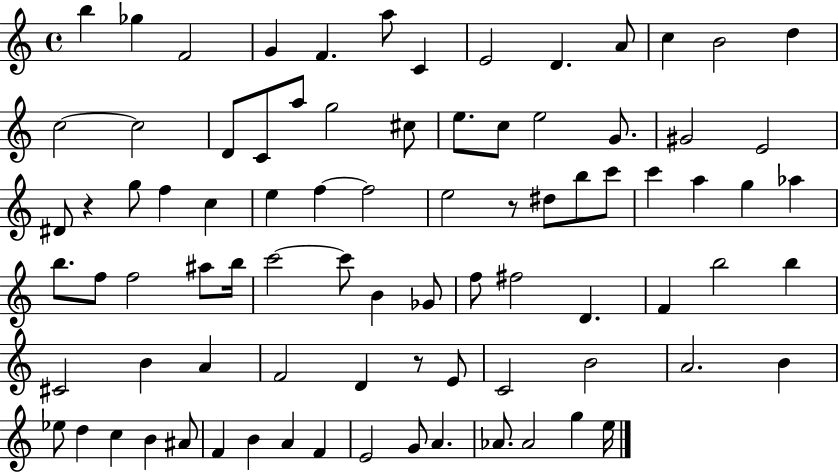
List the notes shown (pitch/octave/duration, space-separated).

B5/q Gb5/q F4/h G4/q F4/q. A5/e C4/q E4/h D4/q. A4/e C5/q B4/h D5/q C5/h C5/h D4/e C4/e A5/e G5/h C#5/e E5/e. C5/e E5/h G4/e. G#4/h E4/h D#4/e R/q G5/e F5/q C5/q E5/q F5/q F5/h E5/h R/e D#5/e B5/e C6/e C6/q A5/q G5/q Ab5/q B5/e. F5/e F5/h A#5/e B5/s C6/h C6/e B4/q Gb4/e F5/e F#5/h D4/q. F4/q B5/h B5/q C#4/h B4/q A4/q F4/h D4/q R/e E4/e C4/h B4/h A4/h. B4/q Eb5/e D5/q C5/q B4/q A#4/e F4/q B4/q A4/q F4/q E4/h G4/e A4/q. Ab4/e. Ab4/h G5/q E5/s